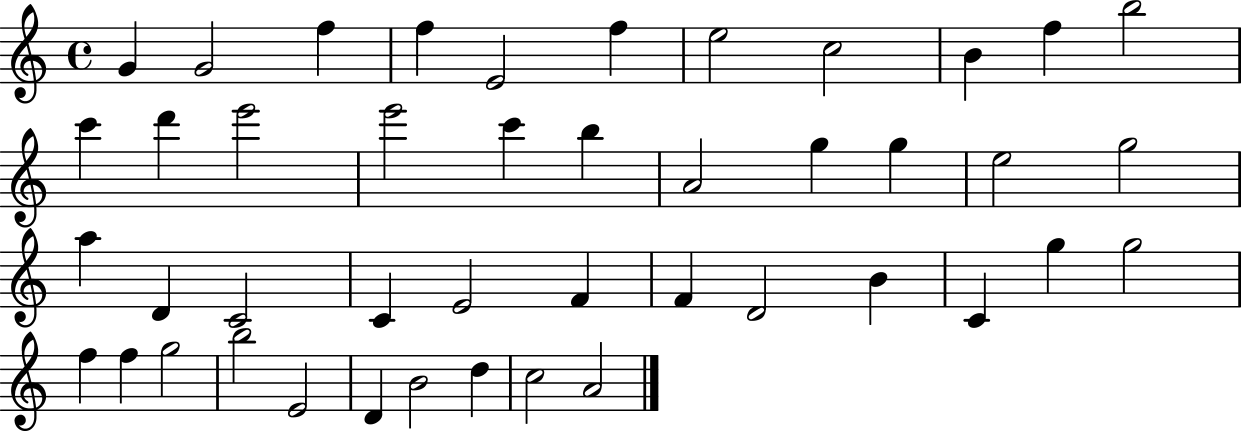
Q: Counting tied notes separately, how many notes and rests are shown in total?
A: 44